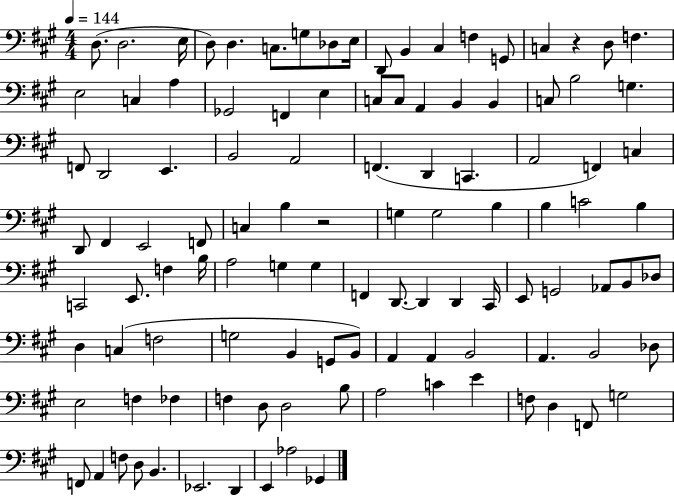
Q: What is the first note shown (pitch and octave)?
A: D3